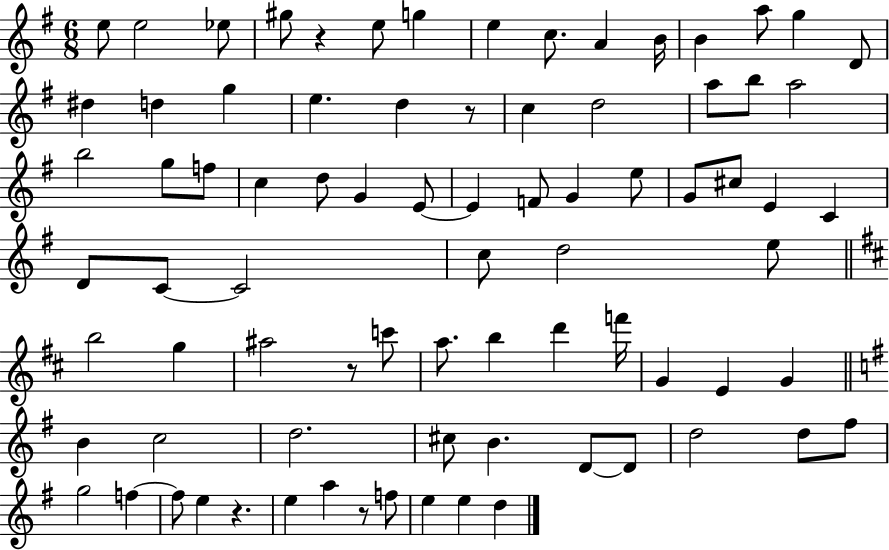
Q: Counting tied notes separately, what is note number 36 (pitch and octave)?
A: G4